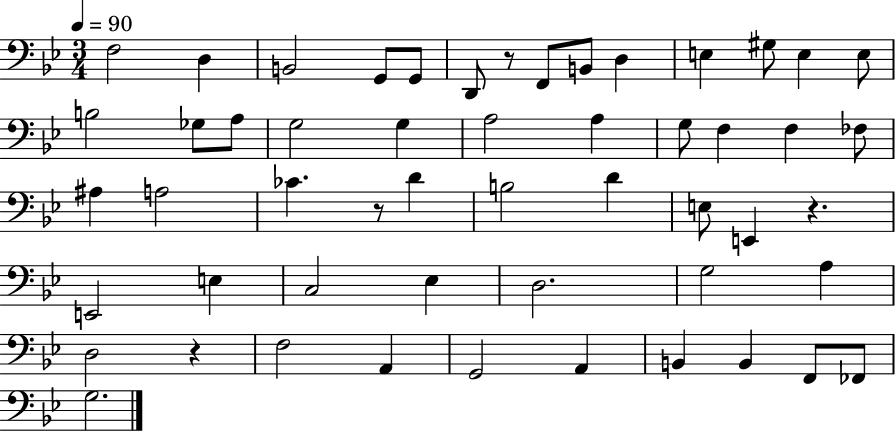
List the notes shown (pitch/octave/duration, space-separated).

F3/h D3/q B2/h G2/e G2/e D2/e R/e F2/e B2/e D3/q E3/q G#3/e E3/q E3/e B3/h Gb3/e A3/e G3/h G3/q A3/h A3/q G3/e F3/q F3/q Fb3/e A#3/q A3/h Cb4/q. R/e D4/q B3/h D4/q E3/e E2/q R/q. E2/h E3/q C3/h Eb3/q D3/h. G3/h A3/q D3/h R/q F3/h A2/q G2/h A2/q B2/q B2/q F2/e Fb2/e G3/h.